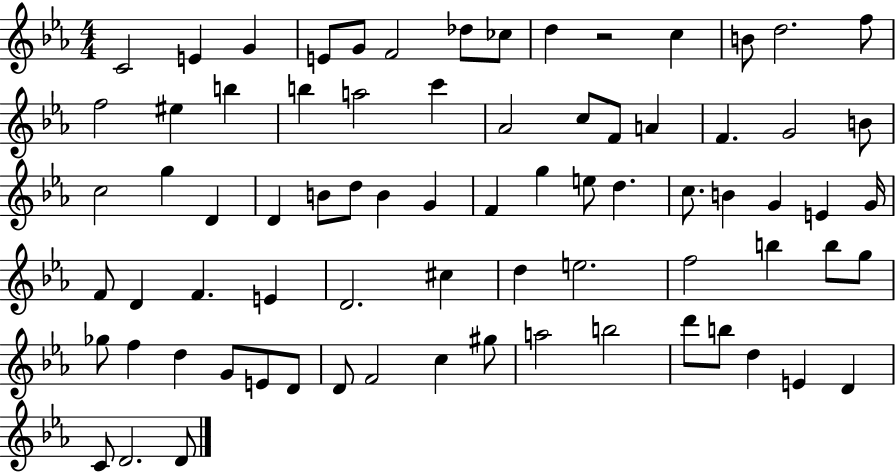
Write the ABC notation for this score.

X:1
T:
M:4/4
L:1/8
K:Eb
C4 =E2 G2 | =E G F4 _d _c | d2 z4 c2 | =B d6 f |
f4 ^e2 =b2 | =b2 =a4 c'2 | A4 c F =A2 | F3 G4 =B |
c4 g2 D2 | D2 =B d =B2 G2 | F2 g2 =e d3 | c3/2 =B2 G2 =E2 G/2 |
F D2 F3 =E2 | D6 ^c2 | d2 =e6 | f4 =b2 =b g |
_g f2 d2 =G =E D | D F4 c2 ^g | =a4 =b4 | d' =b d2 =E2 D2 |
C D6 D |]